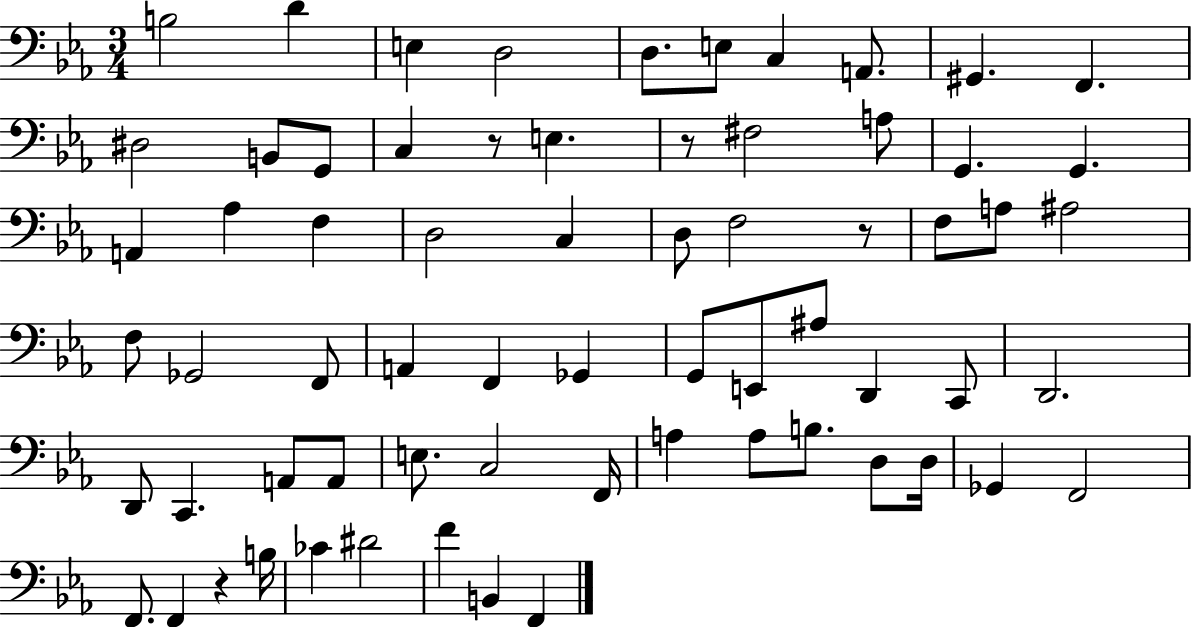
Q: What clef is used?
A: bass